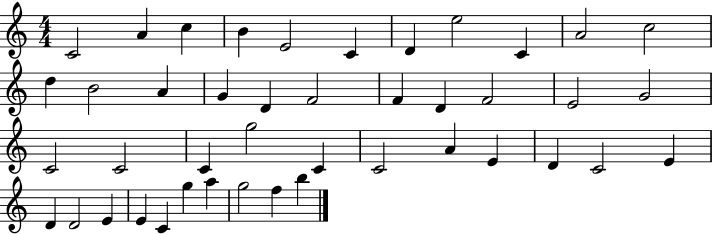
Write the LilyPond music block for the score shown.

{
  \clef treble
  \numericTimeSignature
  \time 4/4
  \key c \major
  c'2 a'4 c''4 | b'4 e'2 c'4 | d'4 e''2 c'4 | a'2 c''2 | \break d''4 b'2 a'4 | g'4 d'4 f'2 | f'4 d'4 f'2 | e'2 g'2 | \break c'2 c'2 | c'4 g''2 c'4 | c'2 a'4 e'4 | d'4 c'2 e'4 | \break d'4 d'2 e'4 | e'4 c'4 g''4 a''4 | g''2 f''4 b''4 | \bar "|."
}